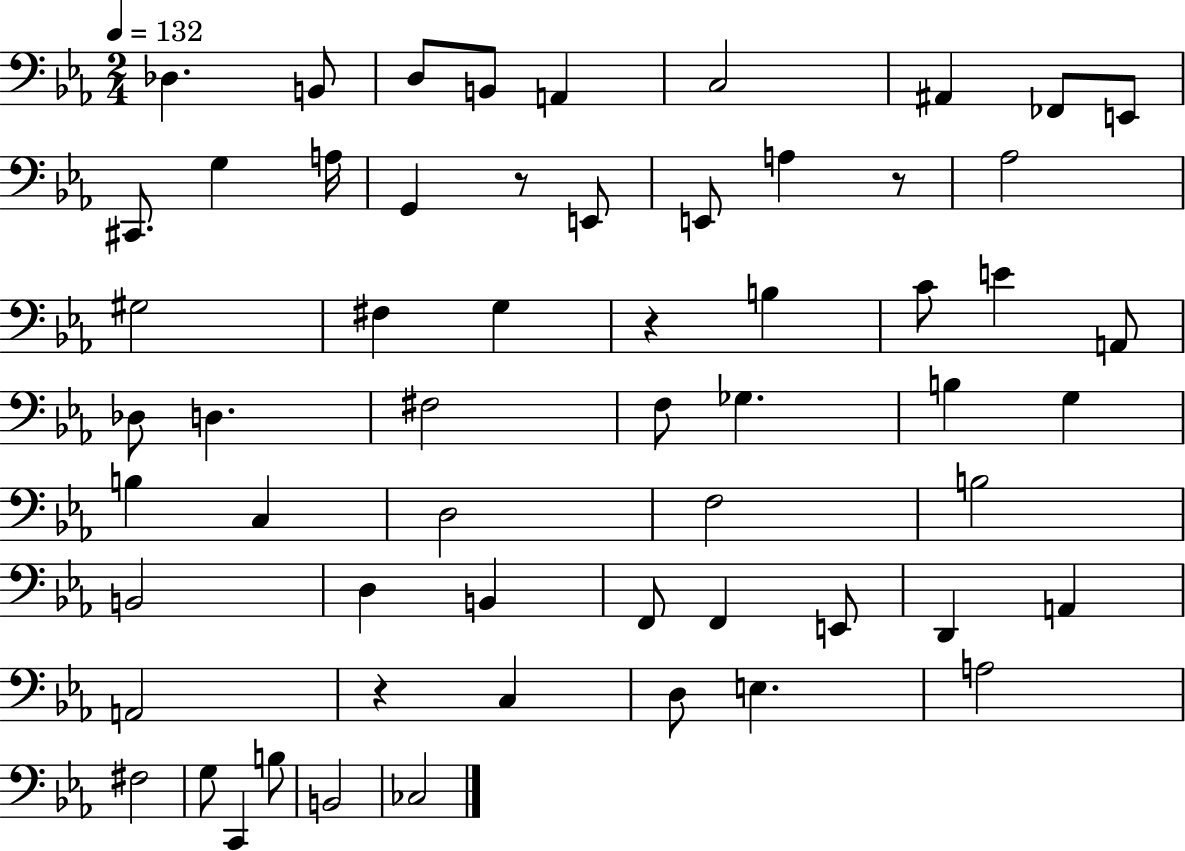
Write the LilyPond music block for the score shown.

{
  \clef bass
  \numericTimeSignature
  \time 2/4
  \key ees \major
  \tempo 4 = 132
  des4. b,8 | d8 b,8 a,4 | c2 | ais,4 fes,8 e,8 | \break cis,8. g4 a16 | g,4 r8 e,8 | e,8 a4 r8 | aes2 | \break gis2 | fis4 g4 | r4 b4 | c'8 e'4 a,8 | \break des8 d4. | fis2 | f8 ges4. | b4 g4 | \break b4 c4 | d2 | f2 | b2 | \break b,2 | d4 b,4 | f,8 f,4 e,8 | d,4 a,4 | \break a,2 | r4 c4 | d8 e4. | a2 | \break fis2 | g8 c,4 b8 | b,2 | ces2 | \break \bar "|."
}